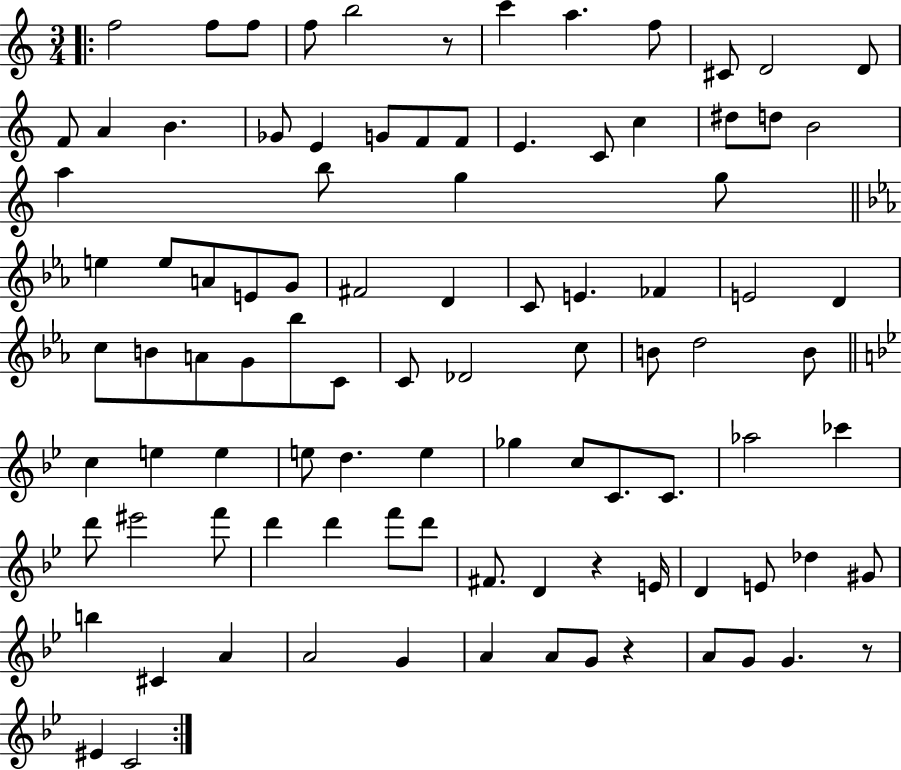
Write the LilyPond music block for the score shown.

{
  \clef treble
  \numericTimeSignature
  \time 3/4
  \key c \major
  \repeat volta 2 { \bar ".|:" f''2 f''8 f''8 | f''8 b''2 r8 | c'''4 a''4. f''8 | cis'8 d'2 d'8 | \break f'8 a'4 b'4. | ges'8 e'4 g'8 f'8 f'8 | e'4. c'8 c''4 | dis''8 d''8 b'2 | \break a''4 b''8 g''4 g''8 | \bar "||" \break \key ees \major e''4 e''8 a'8 e'8 g'8 | fis'2 d'4 | c'8 e'4. fes'4 | e'2 d'4 | \break c''8 b'8 a'8 g'8 bes''8 c'8 | c'8 des'2 c''8 | b'8 d''2 b'8 | \bar "||" \break \key bes \major c''4 e''4 e''4 | e''8 d''4. e''4 | ges''4 c''8 c'8. c'8. | aes''2 ces'''4 | \break d'''8 eis'''2 f'''8 | d'''4 d'''4 f'''8 d'''8 | fis'8. d'4 r4 e'16 | d'4 e'8 des''4 gis'8 | \break b''4 cis'4 a'4 | a'2 g'4 | a'4 a'8 g'8 r4 | a'8 g'8 g'4. r8 | \break eis'4 c'2 | }
}